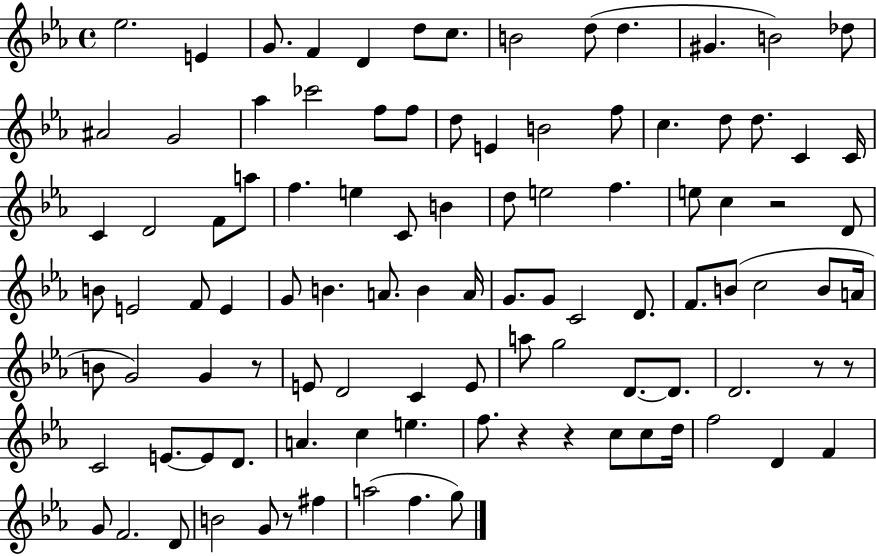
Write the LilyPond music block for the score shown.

{
  \clef treble
  \time 4/4
  \defaultTimeSignature
  \key ees \major
  ees''2. e'4 | g'8. f'4 d'4 d''8 c''8. | b'2 d''8( d''4. | gis'4. b'2) des''8 | \break ais'2 g'2 | aes''4 ces'''2 f''8 f''8 | d''8 e'4 b'2 f''8 | c''4. d''8 d''8. c'4 c'16 | \break c'4 d'2 f'8 a''8 | f''4. e''4 c'8 b'4 | d''8 e''2 f''4. | e''8 c''4 r2 d'8 | \break b'8 e'2 f'8 e'4 | g'8 b'4. a'8. b'4 a'16 | g'8. g'8 c'2 d'8. | f'8. b'8( c''2 b'8 a'16 | \break b'8 g'2) g'4 r8 | e'8 d'2 c'4 e'8 | a''8 g''2 d'8.~ d'8. | d'2. r8 r8 | \break c'2 e'8.~ e'8 d'8. | a'4. c''4 e''4. | f''8. r4 r4 c''8 c''8 d''16 | f''2 d'4 f'4 | \break g'8 f'2. d'8 | b'2 g'8 r8 fis''4 | a''2( f''4. g''8) | \bar "|."
}